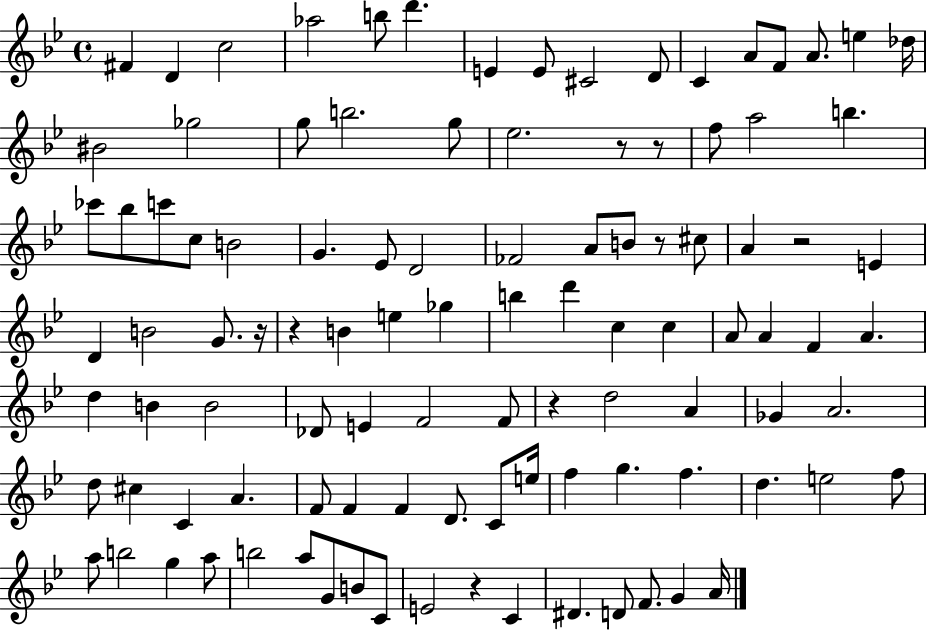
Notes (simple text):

F#4/q D4/q C5/h Ab5/h B5/e D6/q. E4/q E4/e C#4/h D4/e C4/q A4/e F4/e A4/e. E5/q Db5/s B#4/h Gb5/h G5/e B5/h. G5/e Eb5/h. R/e R/e F5/e A5/h B5/q. Cb6/e Bb5/e C6/e C5/e B4/h G4/q. Eb4/e D4/h Fb4/h A4/e B4/e R/e C#5/e A4/q R/h E4/q D4/q B4/h G4/e. R/s R/q B4/q E5/q Gb5/q B5/q D6/q C5/q C5/q A4/e A4/q F4/q A4/q. D5/q B4/q B4/h Db4/e E4/q F4/h F4/e R/q D5/h A4/q Gb4/q A4/h. D5/e C#5/q C4/q A4/q. F4/e F4/q F4/q D4/e. C4/e E5/s F5/q G5/q. F5/q. D5/q. E5/h F5/e A5/e B5/h G5/q A5/e B5/h A5/e G4/e B4/e C4/e E4/h R/q C4/q D#4/q. D4/e F4/e. G4/q A4/s